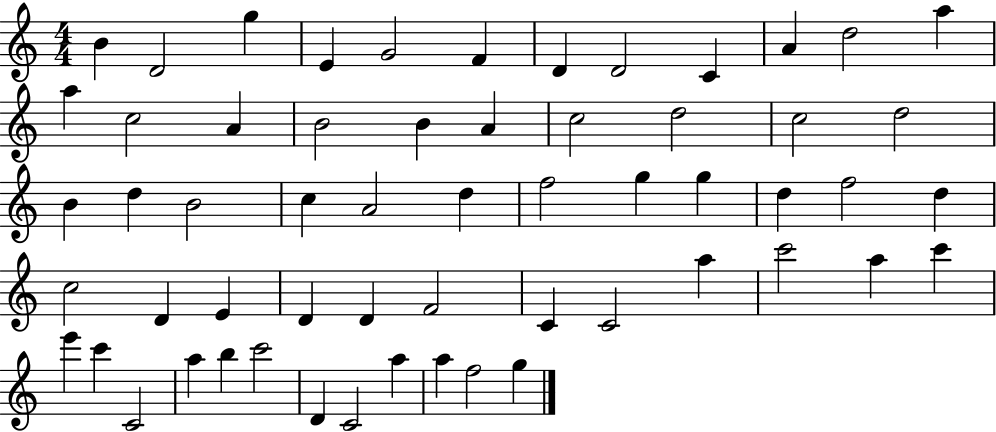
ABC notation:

X:1
T:
M:4/4
L:1/8
K:C
B2 D4 g2 | E2 G4 F2 | D2 D4 C2 | A2 d4 a2 |
a2 c4 A2 | B4 B2 A2 | c4 d4 | c4 d4 |
B2 d2 B4 | c2 A4 d2 | f4 g2 g2 | d2 f4 d2 |
c4 D2 E2 | D2 D2 F4 | C2 C4 a2 | c'4 a2 c'2 |
e'2 c'2 C4 | a2 b2 c'4 | D2 C4 a2 | a2 f4 g2 |]